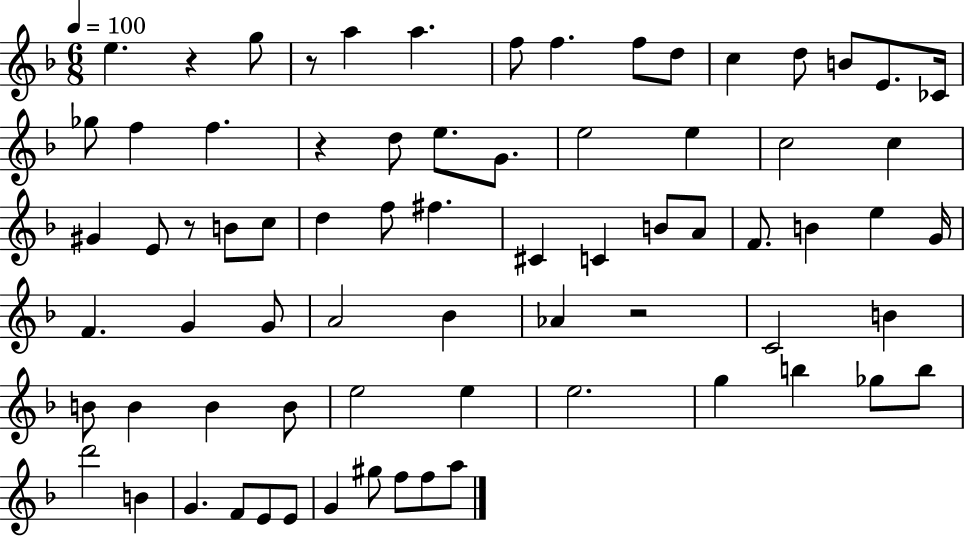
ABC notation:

X:1
T:
M:6/8
L:1/8
Q:1/4=100
K:F
e3 z2 g | z a2 a3 | f f3 f d | c2 d =B E3/2 _C/2 |
_g f2 f3 | z2 d e3/2 G3/2 | e4 e2 | c4 c2 |
^G2 E z =B c | d2 f ^f3 | ^C2 =C2 =B A | F3/2 =B2 e2 G/2 |
F3 G2 G | A4 B2 | _A2 z4 | C4 =B2 |
=B =B2 =B2 =B | e4 e2 | e6 | g2 =b2 _g =b |
d'4 =B2 | G3 F E E | G2 ^g f f a |]